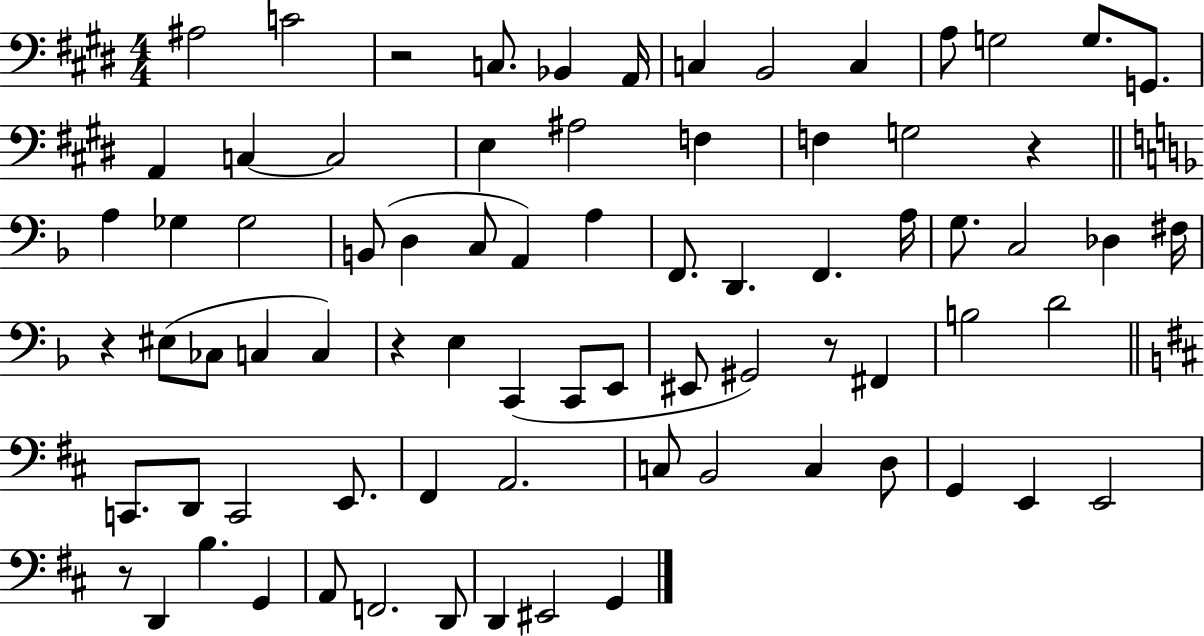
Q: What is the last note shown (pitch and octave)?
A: G2